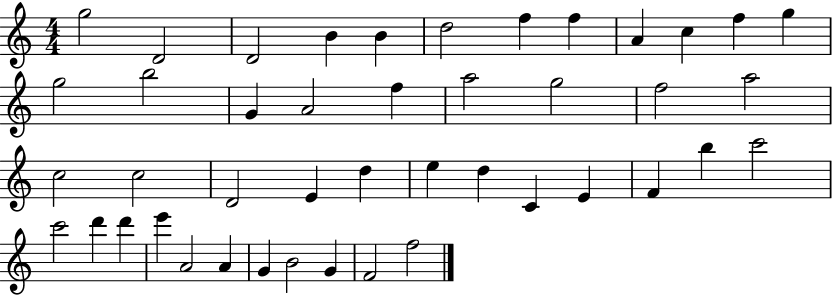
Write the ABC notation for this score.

X:1
T:
M:4/4
L:1/8
K:C
g4 D4 | D4 B2 B2 | d4 f2 f2 | A2 c2 f2 g2 |
g4 b4 | G2 A4 f2 | a4 g4 | f4 a4 |
c4 c4 | D4 E2 d2 | e2 d2 C2 E2 | F2 b2 c'4 |
c'4 d'2 d'2 | e'2 A4 A2 | G2 B4 G2 | F4 f4 |]